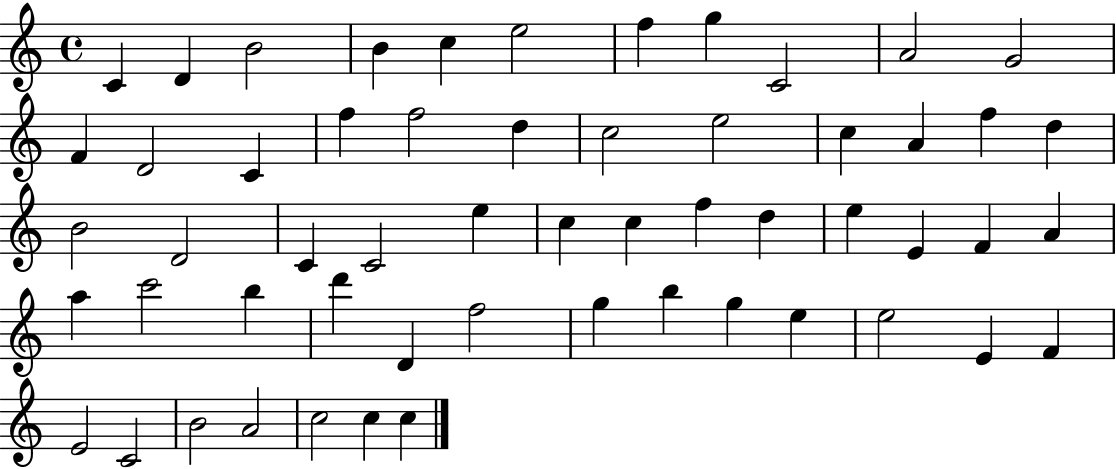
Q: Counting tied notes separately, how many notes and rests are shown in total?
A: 56